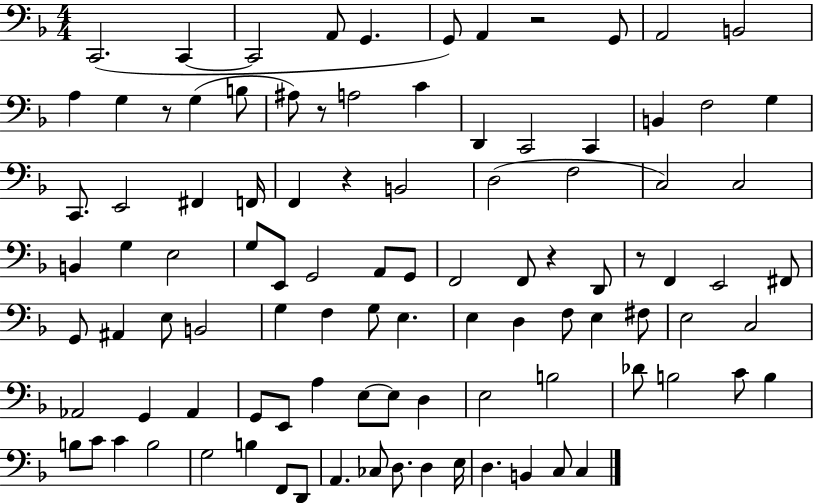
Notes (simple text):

C2/h. C2/q C2/h A2/e G2/q. G2/e A2/q R/h G2/e A2/h B2/h A3/q G3/q R/e G3/q B3/e A#3/e R/e A3/h C4/q D2/q C2/h C2/q B2/q F3/h G3/q C2/e. E2/h F#2/q F2/s F2/q R/q B2/h D3/h F3/h C3/h C3/h B2/q G3/q E3/h G3/e E2/e G2/h A2/e G2/e F2/h F2/e R/q D2/e R/e F2/q E2/h F#2/e G2/e A#2/q E3/e B2/h G3/q F3/q G3/e E3/q. E3/q D3/q F3/e E3/q F#3/e E3/h C3/h Ab2/h G2/q Ab2/q G2/e E2/e A3/q E3/e E3/e D3/q E3/h B3/h Db4/e B3/h C4/e B3/q B3/e C4/e C4/q B3/h G3/h B3/q F2/e D2/e A2/q. Cb3/e D3/e. D3/q E3/s D3/q. B2/q C3/e C3/q